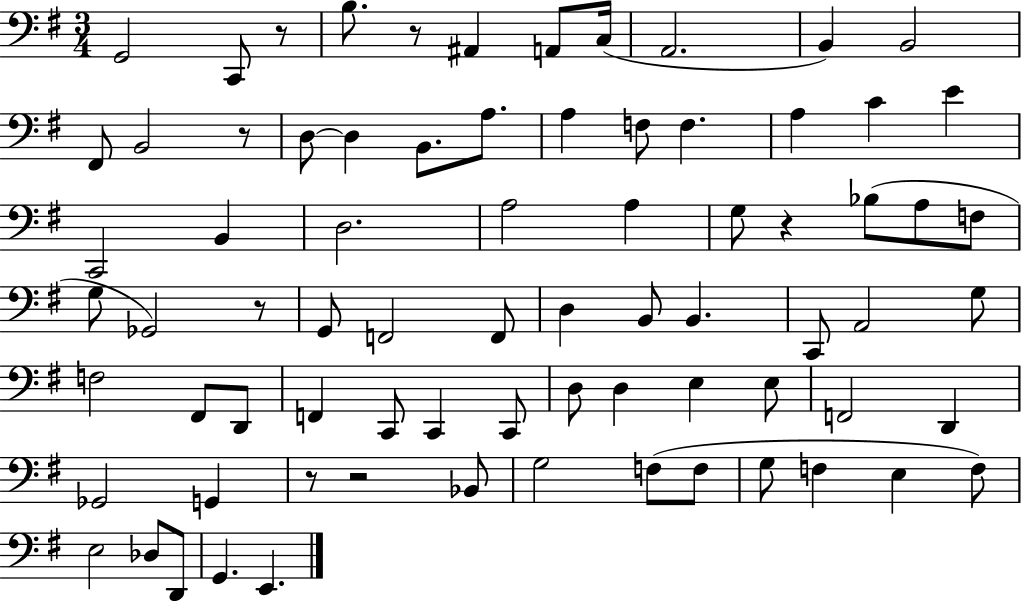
G2/h C2/e R/e B3/e. R/e A#2/q A2/e C3/s A2/h. B2/q B2/h F#2/e B2/h R/e D3/e D3/q B2/e. A3/e. A3/q F3/e F3/q. A3/q C4/q E4/q C2/h B2/q D3/h. A3/h A3/q G3/e R/q Bb3/e A3/e F3/e G3/e Gb2/h R/e G2/e F2/h F2/e D3/q B2/e B2/q. C2/e A2/h G3/e F3/h F#2/e D2/e F2/q C2/e C2/q C2/e D3/e D3/q E3/q E3/e F2/h D2/q Gb2/h G2/q R/e R/h Bb2/e G3/h F3/e F3/e G3/e F3/q E3/q F3/e E3/h Db3/e D2/e G2/q. E2/q.